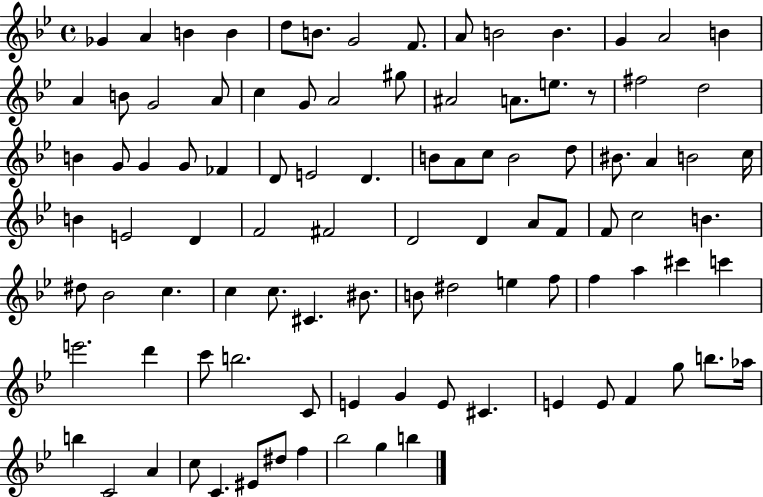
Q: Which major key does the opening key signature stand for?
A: Bb major